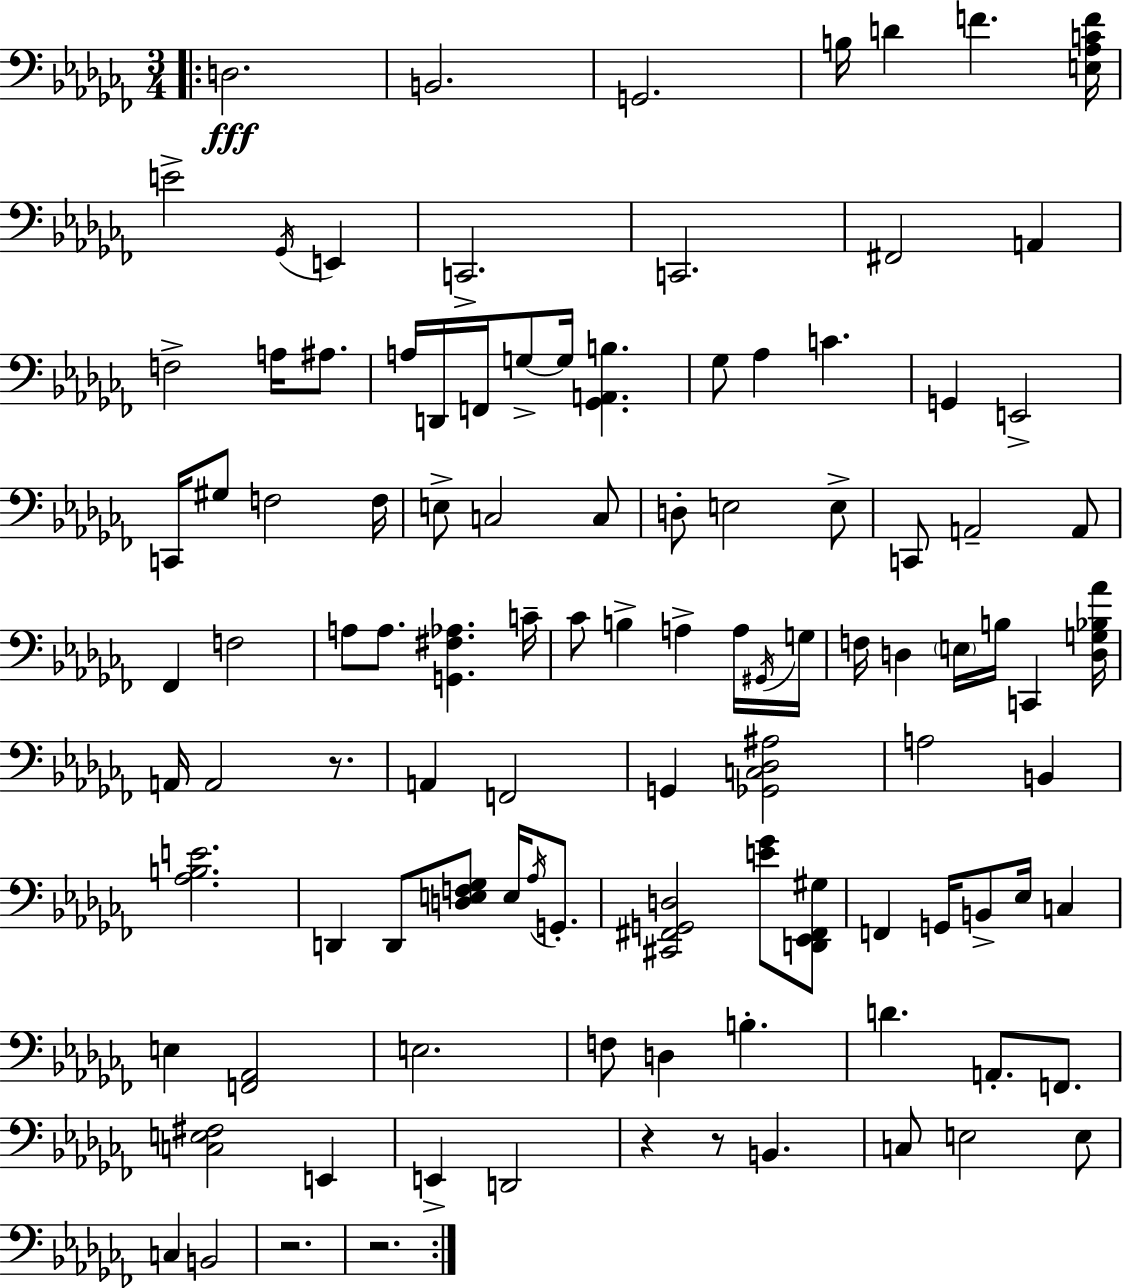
D3/h. B2/h. G2/h. B3/s D4/q F4/q. [E3,Ab3,C4,F4]/s E4/h {Gb2/s} E2/q C2/h. C2/h. F#2/h A2/q F3/h A3/s A#3/e. A3/s D2/s F2/s G3/e G3/s [Gb2,A2,B3]/q. Gb3/e Ab3/q C4/q. G2/q E2/h C2/s G#3/e F3/h F3/s E3/e C3/h C3/e D3/e E3/h E3/e C2/e A2/h A2/e Fb2/q F3/h A3/e A3/e. [G2,F#3,Ab3]/q. C4/s Cb4/e B3/q A3/q A3/s {G#2/s} G3/s F3/s D3/q E3/s B3/s C2/q [D3,G3,Bb3,Ab4]/s A2/s A2/h R/e. A2/q F2/h G2/q [Gb2,C3,Db3,A#3]/h A3/h B2/q [Ab3,B3,E4]/h. D2/q D2/e [D3,E3,F3,Gb3]/e E3/s {Ab3/s} G2/e. [C#2,F#2,G2,D3]/h [E4,Gb4]/e [D2,Eb2,F#2,G#3]/e F2/q G2/s B2/e Eb3/s C3/q E3/q [F2,Ab2]/h E3/h. F3/e D3/q B3/q. D4/q. A2/e. F2/e. [C3,E3,F#3]/h E2/q E2/q D2/h R/q R/e B2/q. C3/e E3/h E3/e C3/q B2/h R/h. R/h.